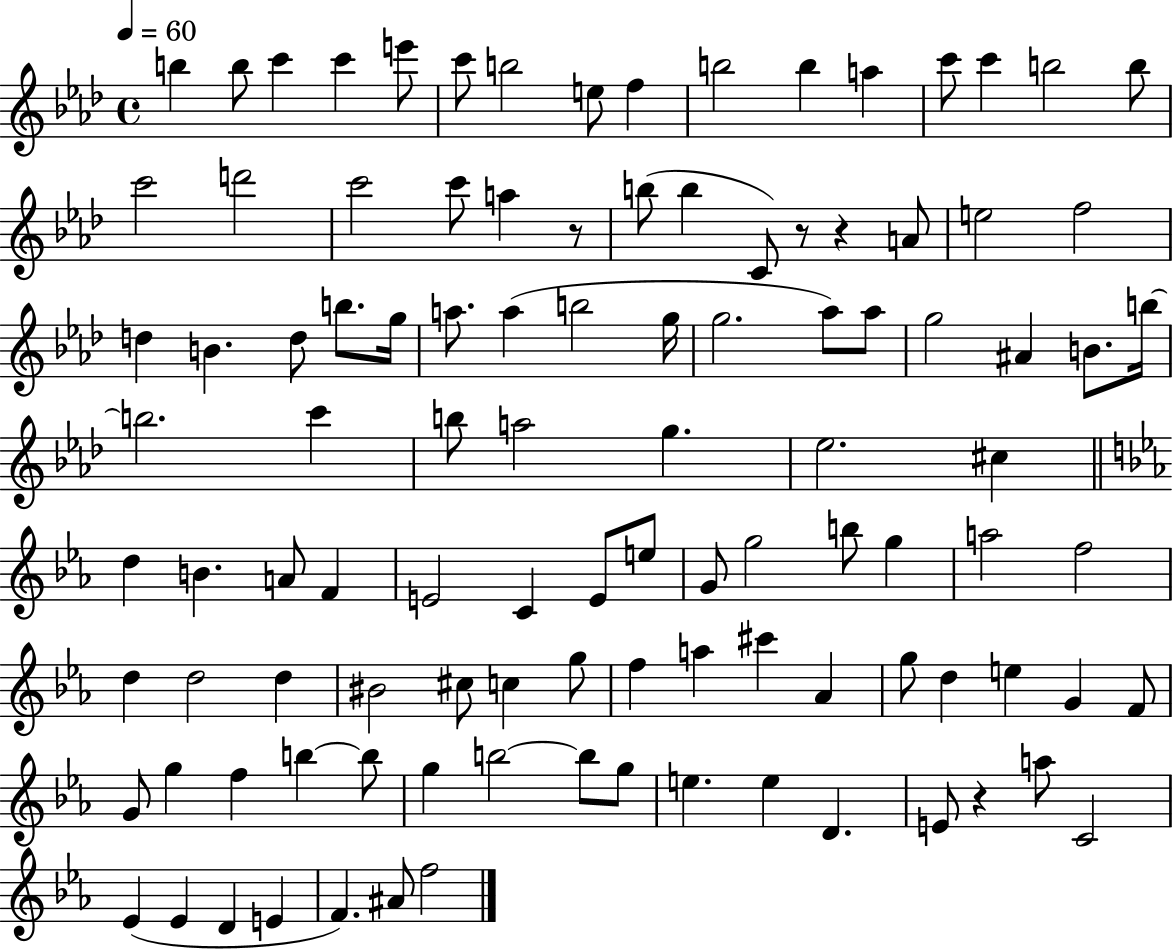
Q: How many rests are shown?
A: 4